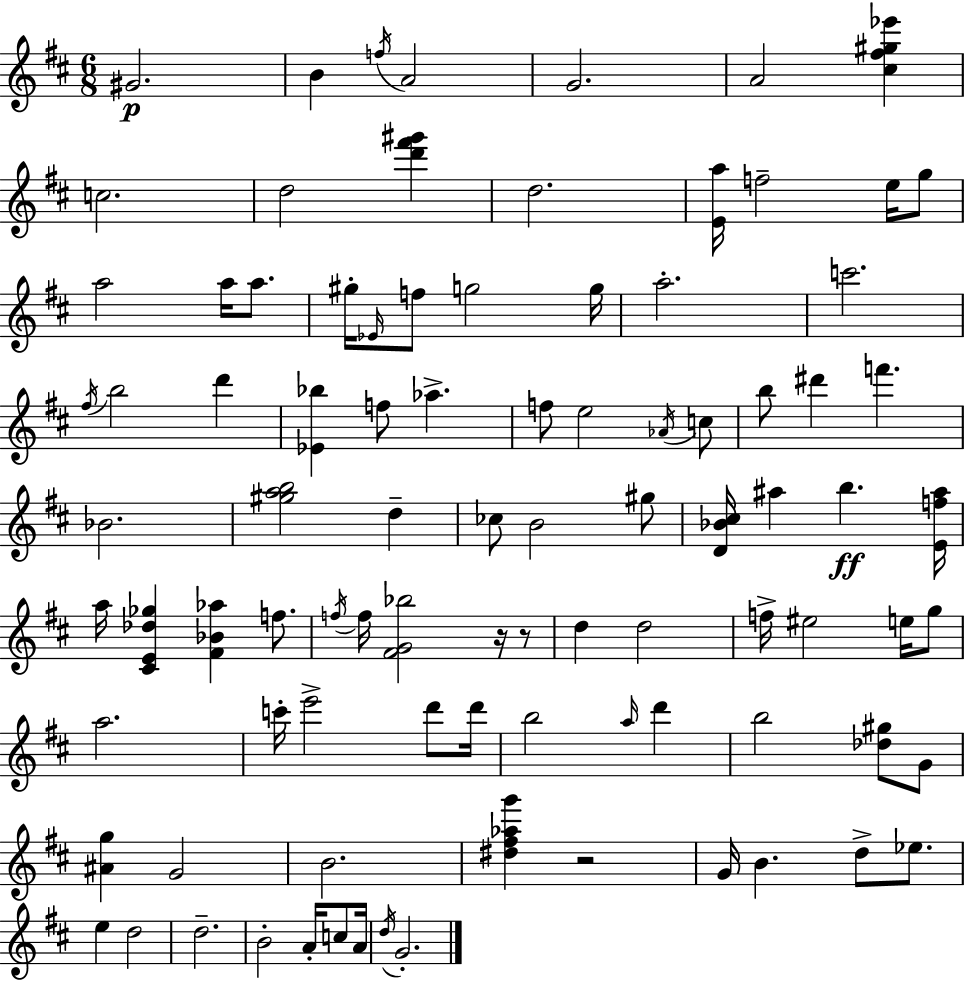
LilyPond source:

{
  \clef treble
  \numericTimeSignature
  \time 6/8
  \key d \major
  gis'2.\p | b'4 \acciaccatura { f''16 } a'2 | g'2. | a'2 <cis'' fis'' gis'' ees'''>4 | \break c''2. | d''2 <d''' fis''' gis'''>4 | d''2. | <e' a''>16 f''2-- e''16 g''8 | \break a''2 a''16 a''8. | gis''16-. \grace { ees'16 } f''8 g''2 g''16 | a''2.-. | c'''2. | \break \acciaccatura { fis''16 } b''2 d'''4 | <ees' bes''>4 f''8 aes''4.-> | f''8 e''2 \acciaccatura { aes'16 } c''8 | b''8 dis'''4 f'''4. | \break bes'2. | <gis'' a'' b''>2 d''4-- | ces''8 b'2 gis''8 | <d' bes' cis''>16 ais''4 b''4.\ff <e' f'' ais''>16 | \break a''16 <cis' e' des'' ges''>4 <fis' bes' aes''>4 f''8. | \acciaccatura { f''16 } f''16 <fis' g' bes''>2 r16 r8 | d''4 d''2 | f''16-> eis''2 e''16 g''8 | \break a''2. | c'''16-. e'''2-> d'''8 d'''16 | b''2 \grace { a''16 } d'''4 | b''2 <des'' gis''>8 g'8 | \break <ais' g''>4 g'2 | b'2. | <dis'' fis'' aes'' g'''>4 r2 | g'16 b'4. d''8-> ees''8. | \break e''4 d''2 | d''2.-- | b'2-. a'16-. c''8 a'16 | \acciaccatura { d''16 } g'2.-. | \break \bar "|."
}